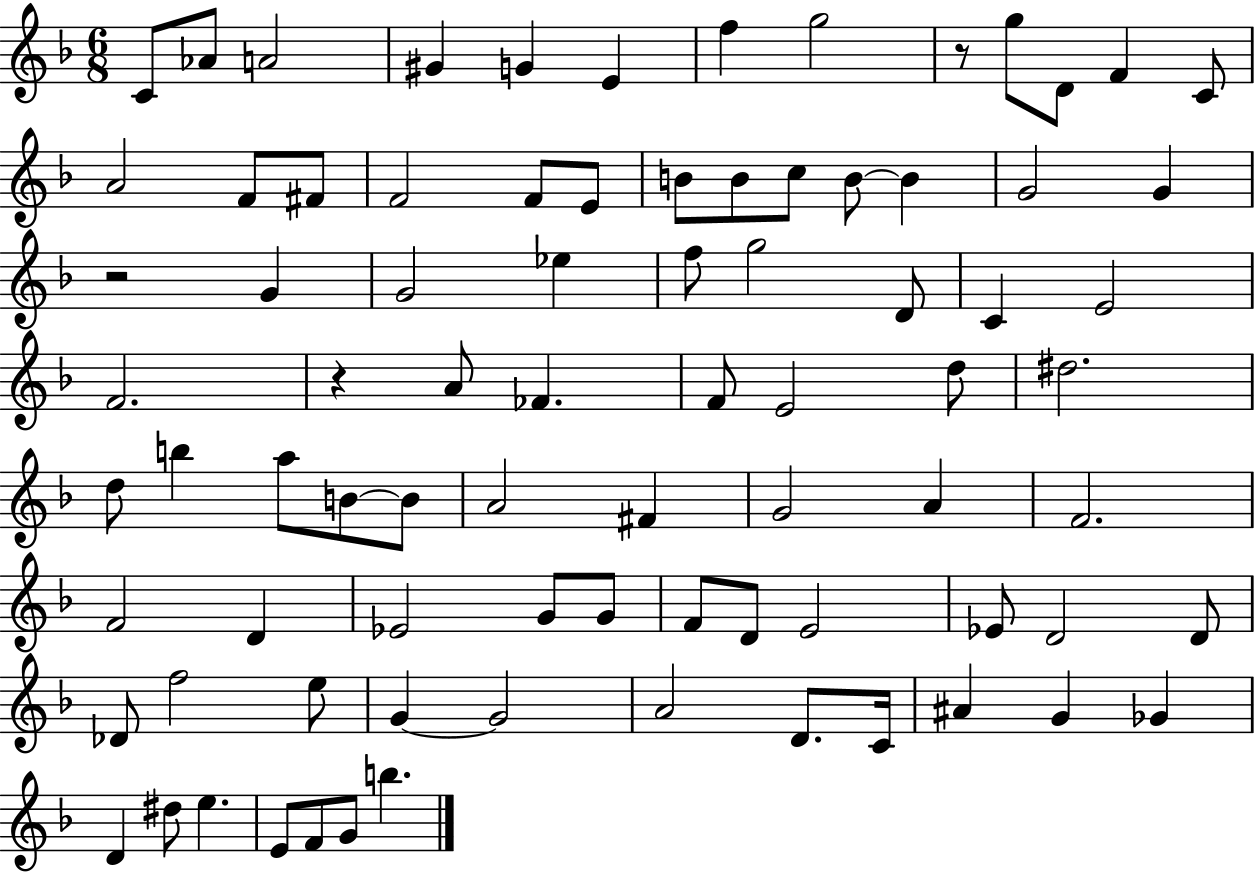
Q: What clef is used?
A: treble